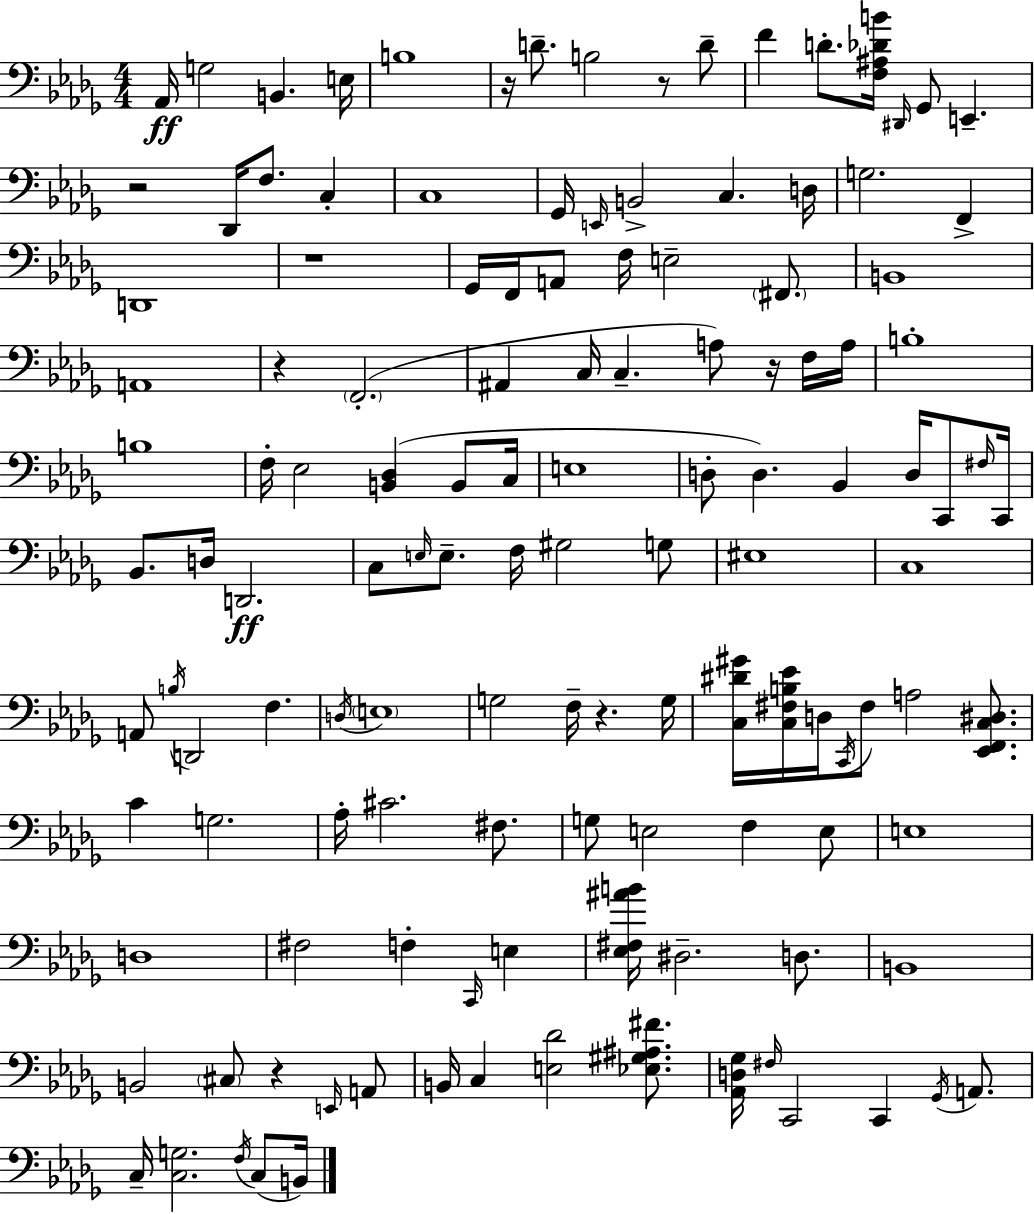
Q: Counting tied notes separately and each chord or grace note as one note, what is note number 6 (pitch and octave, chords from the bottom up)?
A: D4